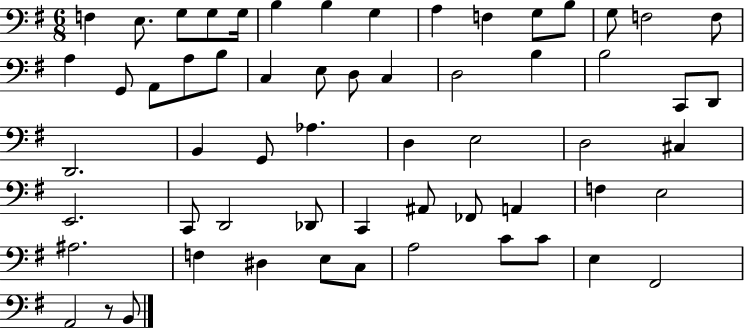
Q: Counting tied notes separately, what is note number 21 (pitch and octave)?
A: C3